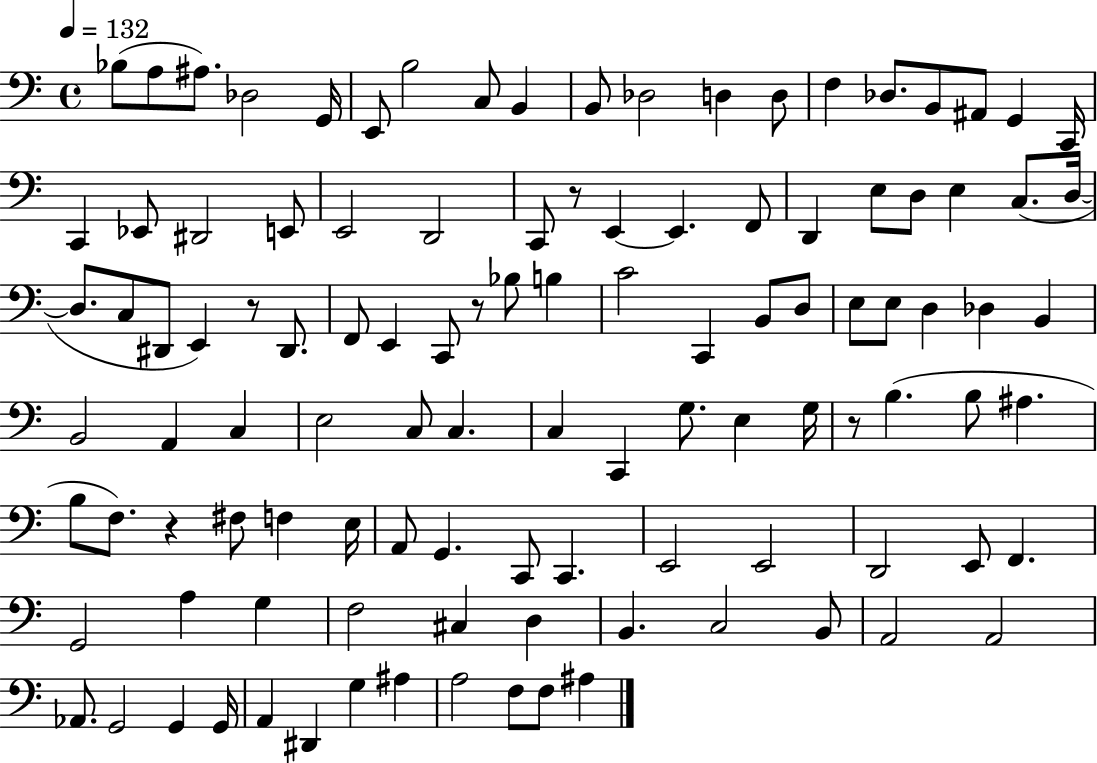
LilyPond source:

{
  \clef bass
  \time 4/4
  \defaultTimeSignature
  \key c \major
  \tempo 4 = 132
  bes8( a8 ais8.) des2 g,16 | e,8 b2 c8 b,4 | b,8 des2 d4 d8 | f4 des8. b,8 ais,8 g,4 c,16 | \break c,4 ees,8 dis,2 e,8 | e,2 d,2 | c,8 r8 e,4~ e,4. f,8 | d,4 e8 d8 e4 c8.( d16~ | \break d8. c8 dis,8 e,4) r8 dis,8. | f,8 e,4 c,8 r8 bes8 b4 | c'2 c,4 b,8 d8 | e8 e8 d4 des4 b,4 | \break b,2 a,4 c4 | e2 c8 c4. | c4 c,4 g8. e4 g16 | r8 b4.( b8 ais4. | \break b8 f8.) r4 fis8 f4 e16 | a,8 g,4. c,8 c,4. | e,2 e,2 | d,2 e,8 f,4. | \break g,2 a4 g4 | f2 cis4 d4 | b,4. c2 b,8 | a,2 a,2 | \break aes,8. g,2 g,4 g,16 | a,4 dis,4 g4 ais4 | a2 f8 f8 ais4 | \bar "|."
}